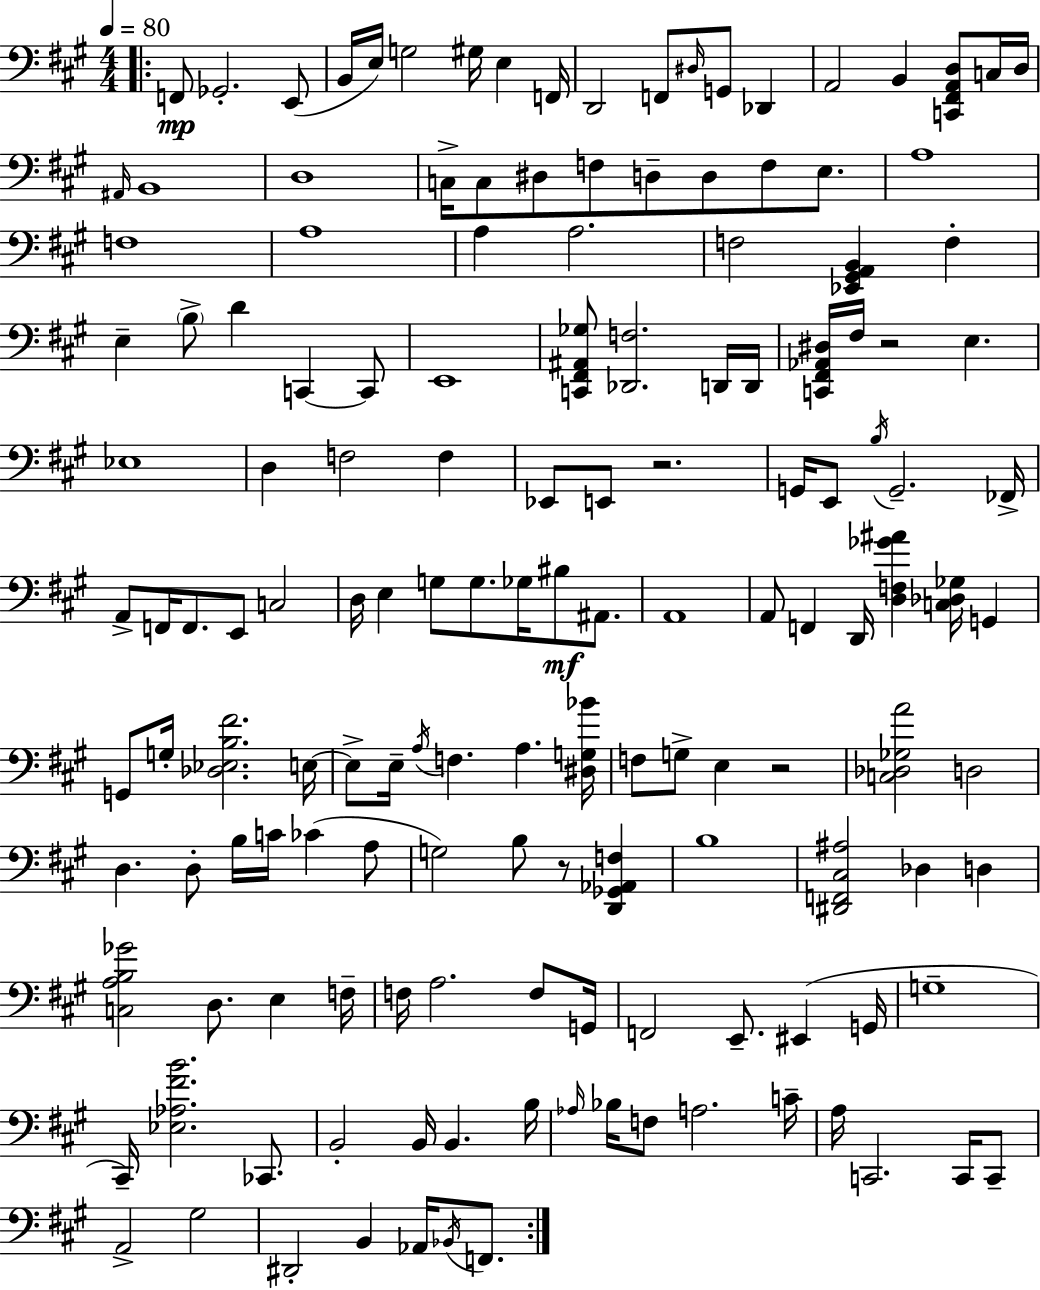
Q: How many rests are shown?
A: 4